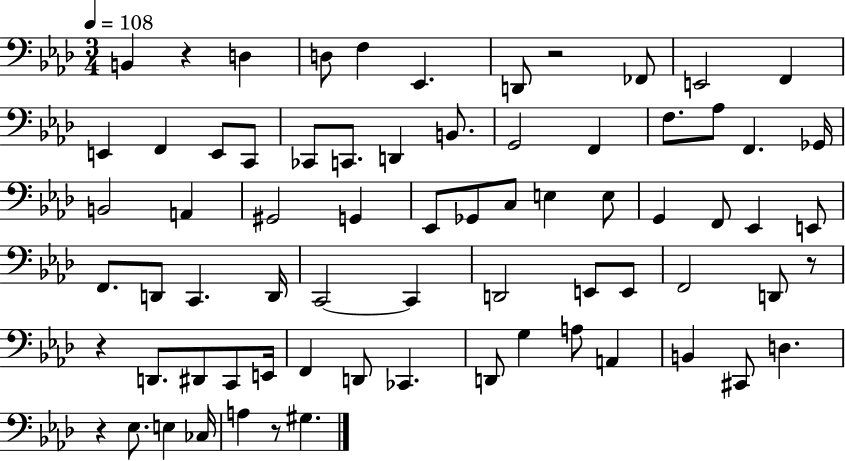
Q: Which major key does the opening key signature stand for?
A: Ab major